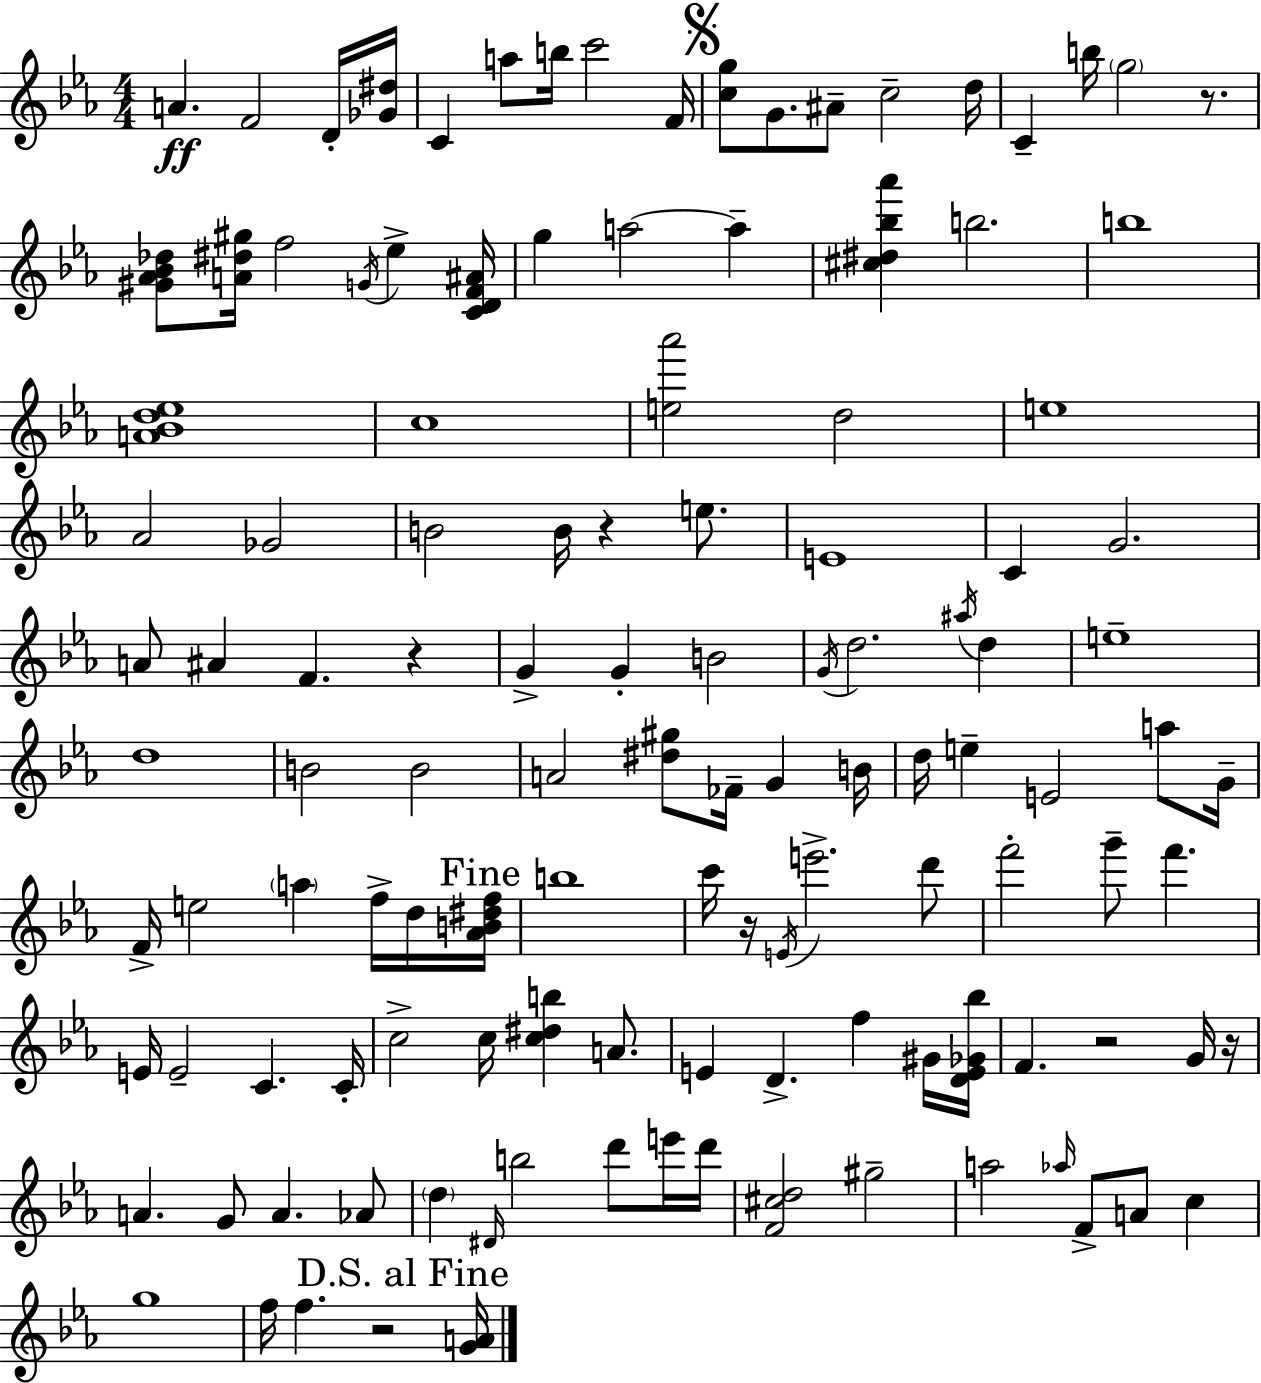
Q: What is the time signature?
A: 4/4